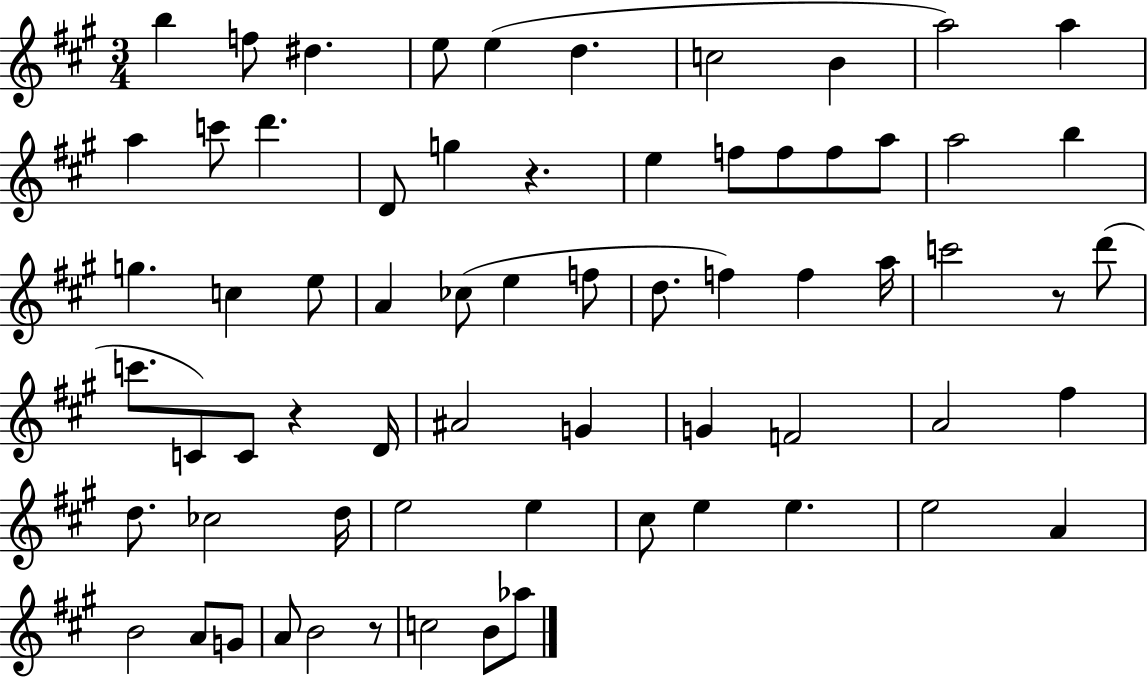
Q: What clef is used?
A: treble